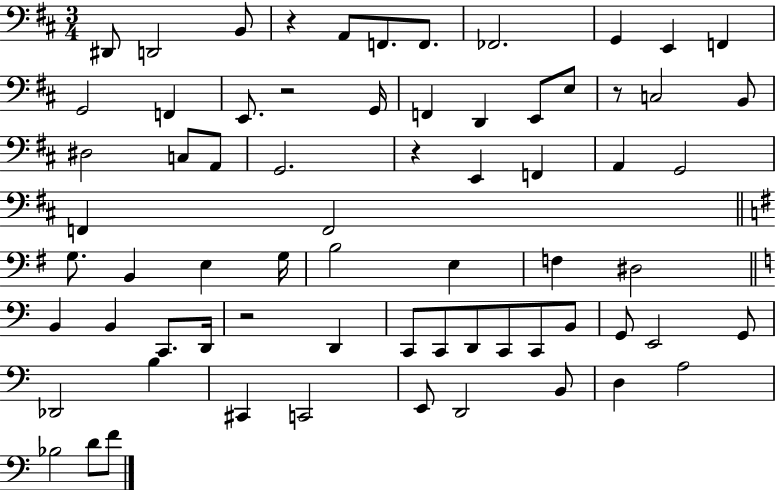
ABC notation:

X:1
T:
M:3/4
L:1/8
K:D clef=bass
^D,, =D,,4 B,, | z2 A,, =F,,3/2 =F,,3/2 | _F,,6 | G,,2 E,,2 =F,,2 |
G,,4 =F,,2 | E,,3/2 z4 G,,/2 | =F,,2 D,,2 E,, E, | z =C,4 B,, |
^D,4 =C, A,, | G,,6 | z2 E,,2 =F,,2 | A,,2 G,,4 |
=F,,2 =F,,4 ||
K:G clef=bass
G,3/2 B,,2 E,2 G,/2 | B,4 E,2 | =F,2 ^D,4 ||
K:C clef=bass
B,,2 B,,2 C,,3/2 D,,/2 | z4 D,,2 | C,, C,, D,, C,, C,, B,, | G,, E,,4 G,, |
_D,,4 B,2 | ^C,,2 =C,,4 | E,, D,,4 B,, | D,2 A,4 |
_B,4 D F |]